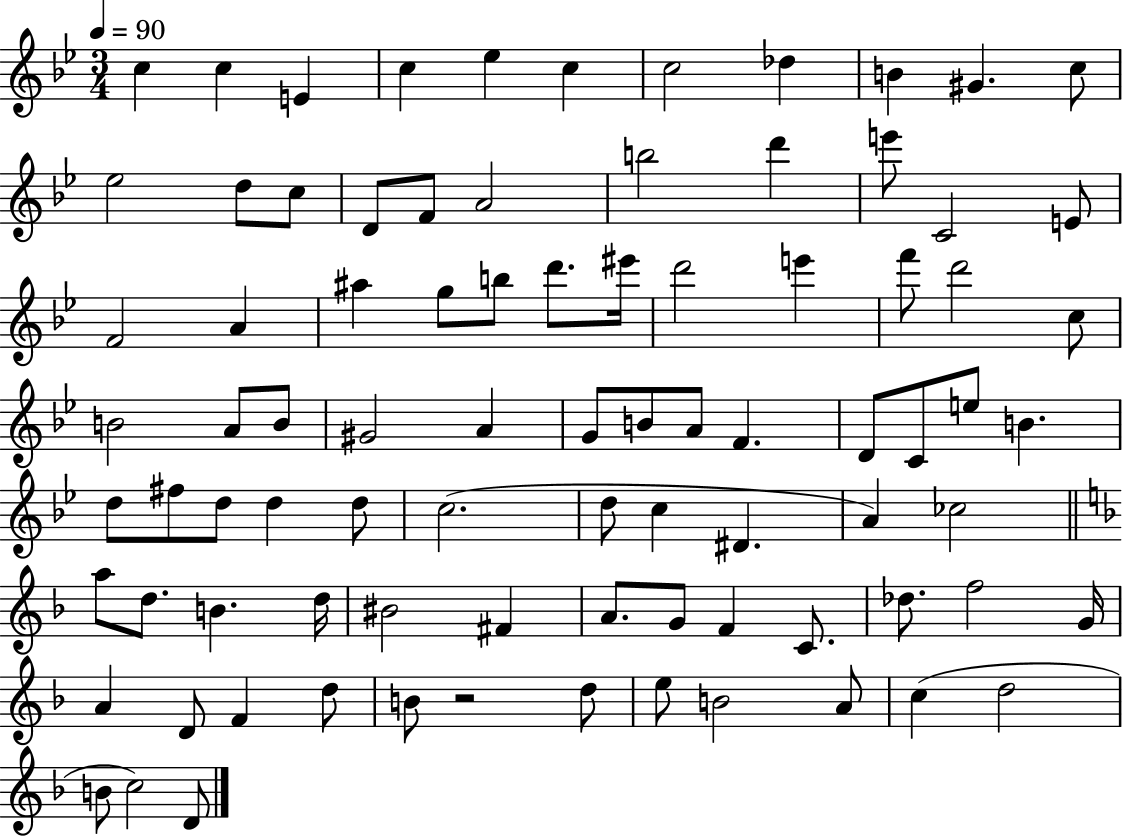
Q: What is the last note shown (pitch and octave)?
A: D4